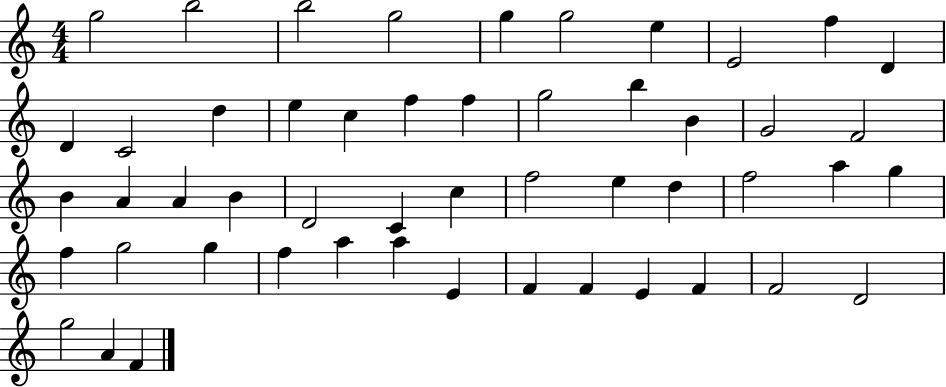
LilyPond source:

{
  \clef treble
  \numericTimeSignature
  \time 4/4
  \key c \major
  g''2 b''2 | b''2 g''2 | g''4 g''2 e''4 | e'2 f''4 d'4 | \break d'4 c'2 d''4 | e''4 c''4 f''4 f''4 | g''2 b''4 b'4 | g'2 f'2 | \break b'4 a'4 a'4 b'4 | d'2 c'4 c''4 | f''2 e''4 d''4 | f''2 a''4 g''4 | \break f''4 g''2 g''4 | f''4 a''4 a''4 e'4 | f'4 f'4 e'4 f'4 | f'2 d'2 | \break g''2 a'4 f'4 | \bar "|."
}